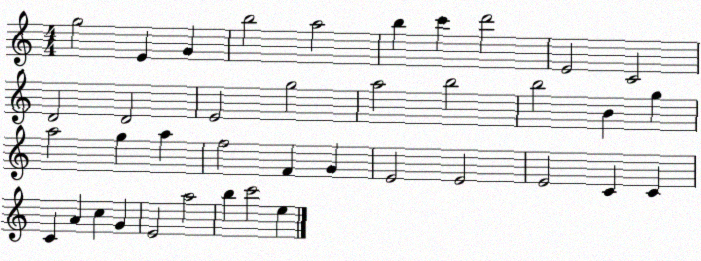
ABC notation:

X:1
T:
M:4/4
L:1/8
K:C
g4 E2 G2 | b4 a4 | b2 c'2 d'4 | E4 C4 |
D4 D4 | E4 g4 | a4 b4 | b4 B2 g2 |
a4 g2 a2 | f4 F2 G2 | E4 E4 | E4 C2 C2 |
C2 A2 c2 G2 | E4 a4 | b2 c'4 e2 |]